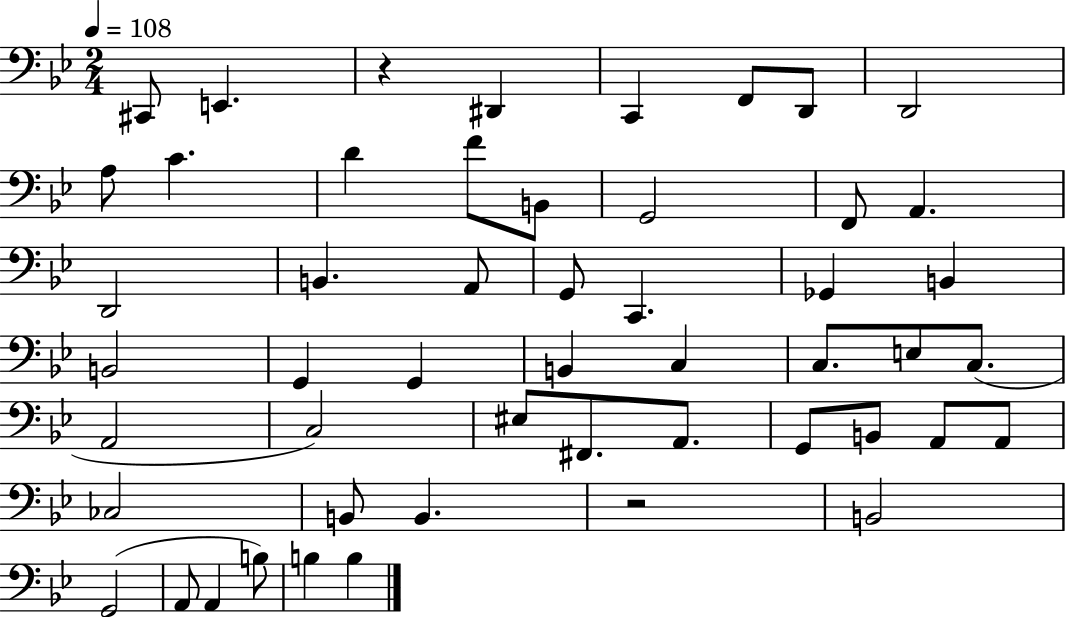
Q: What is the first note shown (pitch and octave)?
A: C#2